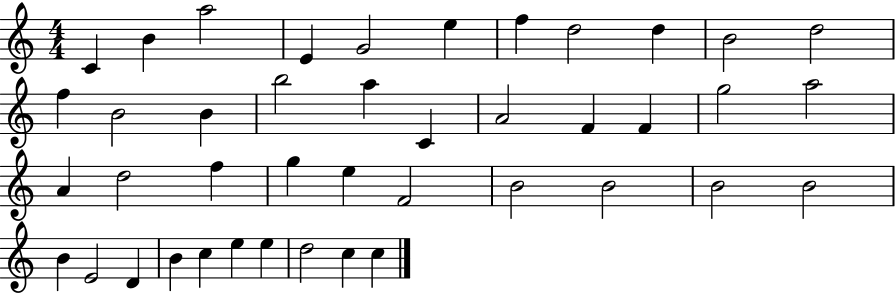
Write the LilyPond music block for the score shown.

{
  \clef treble
  \numericTimeSignature
  \time 4/4
  \key c \major
  c'4 b'4 a''2 | e'4 g'2 e''4 | f''4 d''2 d''4 | b'2 d''2 | \break f''4 b'2 b'4 | b''2 a''4 c'4 | a'2 f'4 f'4 | g''2 a''2 | \break a'4 d''2 f''4 | g''4 e''4 f'2 | b'2 b'2 | b'2 b'2 | \break b'4 e'2 d'4 | b'4 c''4 e''4 e''4 | d''2 c''4 c''4 | \bar "|."
}